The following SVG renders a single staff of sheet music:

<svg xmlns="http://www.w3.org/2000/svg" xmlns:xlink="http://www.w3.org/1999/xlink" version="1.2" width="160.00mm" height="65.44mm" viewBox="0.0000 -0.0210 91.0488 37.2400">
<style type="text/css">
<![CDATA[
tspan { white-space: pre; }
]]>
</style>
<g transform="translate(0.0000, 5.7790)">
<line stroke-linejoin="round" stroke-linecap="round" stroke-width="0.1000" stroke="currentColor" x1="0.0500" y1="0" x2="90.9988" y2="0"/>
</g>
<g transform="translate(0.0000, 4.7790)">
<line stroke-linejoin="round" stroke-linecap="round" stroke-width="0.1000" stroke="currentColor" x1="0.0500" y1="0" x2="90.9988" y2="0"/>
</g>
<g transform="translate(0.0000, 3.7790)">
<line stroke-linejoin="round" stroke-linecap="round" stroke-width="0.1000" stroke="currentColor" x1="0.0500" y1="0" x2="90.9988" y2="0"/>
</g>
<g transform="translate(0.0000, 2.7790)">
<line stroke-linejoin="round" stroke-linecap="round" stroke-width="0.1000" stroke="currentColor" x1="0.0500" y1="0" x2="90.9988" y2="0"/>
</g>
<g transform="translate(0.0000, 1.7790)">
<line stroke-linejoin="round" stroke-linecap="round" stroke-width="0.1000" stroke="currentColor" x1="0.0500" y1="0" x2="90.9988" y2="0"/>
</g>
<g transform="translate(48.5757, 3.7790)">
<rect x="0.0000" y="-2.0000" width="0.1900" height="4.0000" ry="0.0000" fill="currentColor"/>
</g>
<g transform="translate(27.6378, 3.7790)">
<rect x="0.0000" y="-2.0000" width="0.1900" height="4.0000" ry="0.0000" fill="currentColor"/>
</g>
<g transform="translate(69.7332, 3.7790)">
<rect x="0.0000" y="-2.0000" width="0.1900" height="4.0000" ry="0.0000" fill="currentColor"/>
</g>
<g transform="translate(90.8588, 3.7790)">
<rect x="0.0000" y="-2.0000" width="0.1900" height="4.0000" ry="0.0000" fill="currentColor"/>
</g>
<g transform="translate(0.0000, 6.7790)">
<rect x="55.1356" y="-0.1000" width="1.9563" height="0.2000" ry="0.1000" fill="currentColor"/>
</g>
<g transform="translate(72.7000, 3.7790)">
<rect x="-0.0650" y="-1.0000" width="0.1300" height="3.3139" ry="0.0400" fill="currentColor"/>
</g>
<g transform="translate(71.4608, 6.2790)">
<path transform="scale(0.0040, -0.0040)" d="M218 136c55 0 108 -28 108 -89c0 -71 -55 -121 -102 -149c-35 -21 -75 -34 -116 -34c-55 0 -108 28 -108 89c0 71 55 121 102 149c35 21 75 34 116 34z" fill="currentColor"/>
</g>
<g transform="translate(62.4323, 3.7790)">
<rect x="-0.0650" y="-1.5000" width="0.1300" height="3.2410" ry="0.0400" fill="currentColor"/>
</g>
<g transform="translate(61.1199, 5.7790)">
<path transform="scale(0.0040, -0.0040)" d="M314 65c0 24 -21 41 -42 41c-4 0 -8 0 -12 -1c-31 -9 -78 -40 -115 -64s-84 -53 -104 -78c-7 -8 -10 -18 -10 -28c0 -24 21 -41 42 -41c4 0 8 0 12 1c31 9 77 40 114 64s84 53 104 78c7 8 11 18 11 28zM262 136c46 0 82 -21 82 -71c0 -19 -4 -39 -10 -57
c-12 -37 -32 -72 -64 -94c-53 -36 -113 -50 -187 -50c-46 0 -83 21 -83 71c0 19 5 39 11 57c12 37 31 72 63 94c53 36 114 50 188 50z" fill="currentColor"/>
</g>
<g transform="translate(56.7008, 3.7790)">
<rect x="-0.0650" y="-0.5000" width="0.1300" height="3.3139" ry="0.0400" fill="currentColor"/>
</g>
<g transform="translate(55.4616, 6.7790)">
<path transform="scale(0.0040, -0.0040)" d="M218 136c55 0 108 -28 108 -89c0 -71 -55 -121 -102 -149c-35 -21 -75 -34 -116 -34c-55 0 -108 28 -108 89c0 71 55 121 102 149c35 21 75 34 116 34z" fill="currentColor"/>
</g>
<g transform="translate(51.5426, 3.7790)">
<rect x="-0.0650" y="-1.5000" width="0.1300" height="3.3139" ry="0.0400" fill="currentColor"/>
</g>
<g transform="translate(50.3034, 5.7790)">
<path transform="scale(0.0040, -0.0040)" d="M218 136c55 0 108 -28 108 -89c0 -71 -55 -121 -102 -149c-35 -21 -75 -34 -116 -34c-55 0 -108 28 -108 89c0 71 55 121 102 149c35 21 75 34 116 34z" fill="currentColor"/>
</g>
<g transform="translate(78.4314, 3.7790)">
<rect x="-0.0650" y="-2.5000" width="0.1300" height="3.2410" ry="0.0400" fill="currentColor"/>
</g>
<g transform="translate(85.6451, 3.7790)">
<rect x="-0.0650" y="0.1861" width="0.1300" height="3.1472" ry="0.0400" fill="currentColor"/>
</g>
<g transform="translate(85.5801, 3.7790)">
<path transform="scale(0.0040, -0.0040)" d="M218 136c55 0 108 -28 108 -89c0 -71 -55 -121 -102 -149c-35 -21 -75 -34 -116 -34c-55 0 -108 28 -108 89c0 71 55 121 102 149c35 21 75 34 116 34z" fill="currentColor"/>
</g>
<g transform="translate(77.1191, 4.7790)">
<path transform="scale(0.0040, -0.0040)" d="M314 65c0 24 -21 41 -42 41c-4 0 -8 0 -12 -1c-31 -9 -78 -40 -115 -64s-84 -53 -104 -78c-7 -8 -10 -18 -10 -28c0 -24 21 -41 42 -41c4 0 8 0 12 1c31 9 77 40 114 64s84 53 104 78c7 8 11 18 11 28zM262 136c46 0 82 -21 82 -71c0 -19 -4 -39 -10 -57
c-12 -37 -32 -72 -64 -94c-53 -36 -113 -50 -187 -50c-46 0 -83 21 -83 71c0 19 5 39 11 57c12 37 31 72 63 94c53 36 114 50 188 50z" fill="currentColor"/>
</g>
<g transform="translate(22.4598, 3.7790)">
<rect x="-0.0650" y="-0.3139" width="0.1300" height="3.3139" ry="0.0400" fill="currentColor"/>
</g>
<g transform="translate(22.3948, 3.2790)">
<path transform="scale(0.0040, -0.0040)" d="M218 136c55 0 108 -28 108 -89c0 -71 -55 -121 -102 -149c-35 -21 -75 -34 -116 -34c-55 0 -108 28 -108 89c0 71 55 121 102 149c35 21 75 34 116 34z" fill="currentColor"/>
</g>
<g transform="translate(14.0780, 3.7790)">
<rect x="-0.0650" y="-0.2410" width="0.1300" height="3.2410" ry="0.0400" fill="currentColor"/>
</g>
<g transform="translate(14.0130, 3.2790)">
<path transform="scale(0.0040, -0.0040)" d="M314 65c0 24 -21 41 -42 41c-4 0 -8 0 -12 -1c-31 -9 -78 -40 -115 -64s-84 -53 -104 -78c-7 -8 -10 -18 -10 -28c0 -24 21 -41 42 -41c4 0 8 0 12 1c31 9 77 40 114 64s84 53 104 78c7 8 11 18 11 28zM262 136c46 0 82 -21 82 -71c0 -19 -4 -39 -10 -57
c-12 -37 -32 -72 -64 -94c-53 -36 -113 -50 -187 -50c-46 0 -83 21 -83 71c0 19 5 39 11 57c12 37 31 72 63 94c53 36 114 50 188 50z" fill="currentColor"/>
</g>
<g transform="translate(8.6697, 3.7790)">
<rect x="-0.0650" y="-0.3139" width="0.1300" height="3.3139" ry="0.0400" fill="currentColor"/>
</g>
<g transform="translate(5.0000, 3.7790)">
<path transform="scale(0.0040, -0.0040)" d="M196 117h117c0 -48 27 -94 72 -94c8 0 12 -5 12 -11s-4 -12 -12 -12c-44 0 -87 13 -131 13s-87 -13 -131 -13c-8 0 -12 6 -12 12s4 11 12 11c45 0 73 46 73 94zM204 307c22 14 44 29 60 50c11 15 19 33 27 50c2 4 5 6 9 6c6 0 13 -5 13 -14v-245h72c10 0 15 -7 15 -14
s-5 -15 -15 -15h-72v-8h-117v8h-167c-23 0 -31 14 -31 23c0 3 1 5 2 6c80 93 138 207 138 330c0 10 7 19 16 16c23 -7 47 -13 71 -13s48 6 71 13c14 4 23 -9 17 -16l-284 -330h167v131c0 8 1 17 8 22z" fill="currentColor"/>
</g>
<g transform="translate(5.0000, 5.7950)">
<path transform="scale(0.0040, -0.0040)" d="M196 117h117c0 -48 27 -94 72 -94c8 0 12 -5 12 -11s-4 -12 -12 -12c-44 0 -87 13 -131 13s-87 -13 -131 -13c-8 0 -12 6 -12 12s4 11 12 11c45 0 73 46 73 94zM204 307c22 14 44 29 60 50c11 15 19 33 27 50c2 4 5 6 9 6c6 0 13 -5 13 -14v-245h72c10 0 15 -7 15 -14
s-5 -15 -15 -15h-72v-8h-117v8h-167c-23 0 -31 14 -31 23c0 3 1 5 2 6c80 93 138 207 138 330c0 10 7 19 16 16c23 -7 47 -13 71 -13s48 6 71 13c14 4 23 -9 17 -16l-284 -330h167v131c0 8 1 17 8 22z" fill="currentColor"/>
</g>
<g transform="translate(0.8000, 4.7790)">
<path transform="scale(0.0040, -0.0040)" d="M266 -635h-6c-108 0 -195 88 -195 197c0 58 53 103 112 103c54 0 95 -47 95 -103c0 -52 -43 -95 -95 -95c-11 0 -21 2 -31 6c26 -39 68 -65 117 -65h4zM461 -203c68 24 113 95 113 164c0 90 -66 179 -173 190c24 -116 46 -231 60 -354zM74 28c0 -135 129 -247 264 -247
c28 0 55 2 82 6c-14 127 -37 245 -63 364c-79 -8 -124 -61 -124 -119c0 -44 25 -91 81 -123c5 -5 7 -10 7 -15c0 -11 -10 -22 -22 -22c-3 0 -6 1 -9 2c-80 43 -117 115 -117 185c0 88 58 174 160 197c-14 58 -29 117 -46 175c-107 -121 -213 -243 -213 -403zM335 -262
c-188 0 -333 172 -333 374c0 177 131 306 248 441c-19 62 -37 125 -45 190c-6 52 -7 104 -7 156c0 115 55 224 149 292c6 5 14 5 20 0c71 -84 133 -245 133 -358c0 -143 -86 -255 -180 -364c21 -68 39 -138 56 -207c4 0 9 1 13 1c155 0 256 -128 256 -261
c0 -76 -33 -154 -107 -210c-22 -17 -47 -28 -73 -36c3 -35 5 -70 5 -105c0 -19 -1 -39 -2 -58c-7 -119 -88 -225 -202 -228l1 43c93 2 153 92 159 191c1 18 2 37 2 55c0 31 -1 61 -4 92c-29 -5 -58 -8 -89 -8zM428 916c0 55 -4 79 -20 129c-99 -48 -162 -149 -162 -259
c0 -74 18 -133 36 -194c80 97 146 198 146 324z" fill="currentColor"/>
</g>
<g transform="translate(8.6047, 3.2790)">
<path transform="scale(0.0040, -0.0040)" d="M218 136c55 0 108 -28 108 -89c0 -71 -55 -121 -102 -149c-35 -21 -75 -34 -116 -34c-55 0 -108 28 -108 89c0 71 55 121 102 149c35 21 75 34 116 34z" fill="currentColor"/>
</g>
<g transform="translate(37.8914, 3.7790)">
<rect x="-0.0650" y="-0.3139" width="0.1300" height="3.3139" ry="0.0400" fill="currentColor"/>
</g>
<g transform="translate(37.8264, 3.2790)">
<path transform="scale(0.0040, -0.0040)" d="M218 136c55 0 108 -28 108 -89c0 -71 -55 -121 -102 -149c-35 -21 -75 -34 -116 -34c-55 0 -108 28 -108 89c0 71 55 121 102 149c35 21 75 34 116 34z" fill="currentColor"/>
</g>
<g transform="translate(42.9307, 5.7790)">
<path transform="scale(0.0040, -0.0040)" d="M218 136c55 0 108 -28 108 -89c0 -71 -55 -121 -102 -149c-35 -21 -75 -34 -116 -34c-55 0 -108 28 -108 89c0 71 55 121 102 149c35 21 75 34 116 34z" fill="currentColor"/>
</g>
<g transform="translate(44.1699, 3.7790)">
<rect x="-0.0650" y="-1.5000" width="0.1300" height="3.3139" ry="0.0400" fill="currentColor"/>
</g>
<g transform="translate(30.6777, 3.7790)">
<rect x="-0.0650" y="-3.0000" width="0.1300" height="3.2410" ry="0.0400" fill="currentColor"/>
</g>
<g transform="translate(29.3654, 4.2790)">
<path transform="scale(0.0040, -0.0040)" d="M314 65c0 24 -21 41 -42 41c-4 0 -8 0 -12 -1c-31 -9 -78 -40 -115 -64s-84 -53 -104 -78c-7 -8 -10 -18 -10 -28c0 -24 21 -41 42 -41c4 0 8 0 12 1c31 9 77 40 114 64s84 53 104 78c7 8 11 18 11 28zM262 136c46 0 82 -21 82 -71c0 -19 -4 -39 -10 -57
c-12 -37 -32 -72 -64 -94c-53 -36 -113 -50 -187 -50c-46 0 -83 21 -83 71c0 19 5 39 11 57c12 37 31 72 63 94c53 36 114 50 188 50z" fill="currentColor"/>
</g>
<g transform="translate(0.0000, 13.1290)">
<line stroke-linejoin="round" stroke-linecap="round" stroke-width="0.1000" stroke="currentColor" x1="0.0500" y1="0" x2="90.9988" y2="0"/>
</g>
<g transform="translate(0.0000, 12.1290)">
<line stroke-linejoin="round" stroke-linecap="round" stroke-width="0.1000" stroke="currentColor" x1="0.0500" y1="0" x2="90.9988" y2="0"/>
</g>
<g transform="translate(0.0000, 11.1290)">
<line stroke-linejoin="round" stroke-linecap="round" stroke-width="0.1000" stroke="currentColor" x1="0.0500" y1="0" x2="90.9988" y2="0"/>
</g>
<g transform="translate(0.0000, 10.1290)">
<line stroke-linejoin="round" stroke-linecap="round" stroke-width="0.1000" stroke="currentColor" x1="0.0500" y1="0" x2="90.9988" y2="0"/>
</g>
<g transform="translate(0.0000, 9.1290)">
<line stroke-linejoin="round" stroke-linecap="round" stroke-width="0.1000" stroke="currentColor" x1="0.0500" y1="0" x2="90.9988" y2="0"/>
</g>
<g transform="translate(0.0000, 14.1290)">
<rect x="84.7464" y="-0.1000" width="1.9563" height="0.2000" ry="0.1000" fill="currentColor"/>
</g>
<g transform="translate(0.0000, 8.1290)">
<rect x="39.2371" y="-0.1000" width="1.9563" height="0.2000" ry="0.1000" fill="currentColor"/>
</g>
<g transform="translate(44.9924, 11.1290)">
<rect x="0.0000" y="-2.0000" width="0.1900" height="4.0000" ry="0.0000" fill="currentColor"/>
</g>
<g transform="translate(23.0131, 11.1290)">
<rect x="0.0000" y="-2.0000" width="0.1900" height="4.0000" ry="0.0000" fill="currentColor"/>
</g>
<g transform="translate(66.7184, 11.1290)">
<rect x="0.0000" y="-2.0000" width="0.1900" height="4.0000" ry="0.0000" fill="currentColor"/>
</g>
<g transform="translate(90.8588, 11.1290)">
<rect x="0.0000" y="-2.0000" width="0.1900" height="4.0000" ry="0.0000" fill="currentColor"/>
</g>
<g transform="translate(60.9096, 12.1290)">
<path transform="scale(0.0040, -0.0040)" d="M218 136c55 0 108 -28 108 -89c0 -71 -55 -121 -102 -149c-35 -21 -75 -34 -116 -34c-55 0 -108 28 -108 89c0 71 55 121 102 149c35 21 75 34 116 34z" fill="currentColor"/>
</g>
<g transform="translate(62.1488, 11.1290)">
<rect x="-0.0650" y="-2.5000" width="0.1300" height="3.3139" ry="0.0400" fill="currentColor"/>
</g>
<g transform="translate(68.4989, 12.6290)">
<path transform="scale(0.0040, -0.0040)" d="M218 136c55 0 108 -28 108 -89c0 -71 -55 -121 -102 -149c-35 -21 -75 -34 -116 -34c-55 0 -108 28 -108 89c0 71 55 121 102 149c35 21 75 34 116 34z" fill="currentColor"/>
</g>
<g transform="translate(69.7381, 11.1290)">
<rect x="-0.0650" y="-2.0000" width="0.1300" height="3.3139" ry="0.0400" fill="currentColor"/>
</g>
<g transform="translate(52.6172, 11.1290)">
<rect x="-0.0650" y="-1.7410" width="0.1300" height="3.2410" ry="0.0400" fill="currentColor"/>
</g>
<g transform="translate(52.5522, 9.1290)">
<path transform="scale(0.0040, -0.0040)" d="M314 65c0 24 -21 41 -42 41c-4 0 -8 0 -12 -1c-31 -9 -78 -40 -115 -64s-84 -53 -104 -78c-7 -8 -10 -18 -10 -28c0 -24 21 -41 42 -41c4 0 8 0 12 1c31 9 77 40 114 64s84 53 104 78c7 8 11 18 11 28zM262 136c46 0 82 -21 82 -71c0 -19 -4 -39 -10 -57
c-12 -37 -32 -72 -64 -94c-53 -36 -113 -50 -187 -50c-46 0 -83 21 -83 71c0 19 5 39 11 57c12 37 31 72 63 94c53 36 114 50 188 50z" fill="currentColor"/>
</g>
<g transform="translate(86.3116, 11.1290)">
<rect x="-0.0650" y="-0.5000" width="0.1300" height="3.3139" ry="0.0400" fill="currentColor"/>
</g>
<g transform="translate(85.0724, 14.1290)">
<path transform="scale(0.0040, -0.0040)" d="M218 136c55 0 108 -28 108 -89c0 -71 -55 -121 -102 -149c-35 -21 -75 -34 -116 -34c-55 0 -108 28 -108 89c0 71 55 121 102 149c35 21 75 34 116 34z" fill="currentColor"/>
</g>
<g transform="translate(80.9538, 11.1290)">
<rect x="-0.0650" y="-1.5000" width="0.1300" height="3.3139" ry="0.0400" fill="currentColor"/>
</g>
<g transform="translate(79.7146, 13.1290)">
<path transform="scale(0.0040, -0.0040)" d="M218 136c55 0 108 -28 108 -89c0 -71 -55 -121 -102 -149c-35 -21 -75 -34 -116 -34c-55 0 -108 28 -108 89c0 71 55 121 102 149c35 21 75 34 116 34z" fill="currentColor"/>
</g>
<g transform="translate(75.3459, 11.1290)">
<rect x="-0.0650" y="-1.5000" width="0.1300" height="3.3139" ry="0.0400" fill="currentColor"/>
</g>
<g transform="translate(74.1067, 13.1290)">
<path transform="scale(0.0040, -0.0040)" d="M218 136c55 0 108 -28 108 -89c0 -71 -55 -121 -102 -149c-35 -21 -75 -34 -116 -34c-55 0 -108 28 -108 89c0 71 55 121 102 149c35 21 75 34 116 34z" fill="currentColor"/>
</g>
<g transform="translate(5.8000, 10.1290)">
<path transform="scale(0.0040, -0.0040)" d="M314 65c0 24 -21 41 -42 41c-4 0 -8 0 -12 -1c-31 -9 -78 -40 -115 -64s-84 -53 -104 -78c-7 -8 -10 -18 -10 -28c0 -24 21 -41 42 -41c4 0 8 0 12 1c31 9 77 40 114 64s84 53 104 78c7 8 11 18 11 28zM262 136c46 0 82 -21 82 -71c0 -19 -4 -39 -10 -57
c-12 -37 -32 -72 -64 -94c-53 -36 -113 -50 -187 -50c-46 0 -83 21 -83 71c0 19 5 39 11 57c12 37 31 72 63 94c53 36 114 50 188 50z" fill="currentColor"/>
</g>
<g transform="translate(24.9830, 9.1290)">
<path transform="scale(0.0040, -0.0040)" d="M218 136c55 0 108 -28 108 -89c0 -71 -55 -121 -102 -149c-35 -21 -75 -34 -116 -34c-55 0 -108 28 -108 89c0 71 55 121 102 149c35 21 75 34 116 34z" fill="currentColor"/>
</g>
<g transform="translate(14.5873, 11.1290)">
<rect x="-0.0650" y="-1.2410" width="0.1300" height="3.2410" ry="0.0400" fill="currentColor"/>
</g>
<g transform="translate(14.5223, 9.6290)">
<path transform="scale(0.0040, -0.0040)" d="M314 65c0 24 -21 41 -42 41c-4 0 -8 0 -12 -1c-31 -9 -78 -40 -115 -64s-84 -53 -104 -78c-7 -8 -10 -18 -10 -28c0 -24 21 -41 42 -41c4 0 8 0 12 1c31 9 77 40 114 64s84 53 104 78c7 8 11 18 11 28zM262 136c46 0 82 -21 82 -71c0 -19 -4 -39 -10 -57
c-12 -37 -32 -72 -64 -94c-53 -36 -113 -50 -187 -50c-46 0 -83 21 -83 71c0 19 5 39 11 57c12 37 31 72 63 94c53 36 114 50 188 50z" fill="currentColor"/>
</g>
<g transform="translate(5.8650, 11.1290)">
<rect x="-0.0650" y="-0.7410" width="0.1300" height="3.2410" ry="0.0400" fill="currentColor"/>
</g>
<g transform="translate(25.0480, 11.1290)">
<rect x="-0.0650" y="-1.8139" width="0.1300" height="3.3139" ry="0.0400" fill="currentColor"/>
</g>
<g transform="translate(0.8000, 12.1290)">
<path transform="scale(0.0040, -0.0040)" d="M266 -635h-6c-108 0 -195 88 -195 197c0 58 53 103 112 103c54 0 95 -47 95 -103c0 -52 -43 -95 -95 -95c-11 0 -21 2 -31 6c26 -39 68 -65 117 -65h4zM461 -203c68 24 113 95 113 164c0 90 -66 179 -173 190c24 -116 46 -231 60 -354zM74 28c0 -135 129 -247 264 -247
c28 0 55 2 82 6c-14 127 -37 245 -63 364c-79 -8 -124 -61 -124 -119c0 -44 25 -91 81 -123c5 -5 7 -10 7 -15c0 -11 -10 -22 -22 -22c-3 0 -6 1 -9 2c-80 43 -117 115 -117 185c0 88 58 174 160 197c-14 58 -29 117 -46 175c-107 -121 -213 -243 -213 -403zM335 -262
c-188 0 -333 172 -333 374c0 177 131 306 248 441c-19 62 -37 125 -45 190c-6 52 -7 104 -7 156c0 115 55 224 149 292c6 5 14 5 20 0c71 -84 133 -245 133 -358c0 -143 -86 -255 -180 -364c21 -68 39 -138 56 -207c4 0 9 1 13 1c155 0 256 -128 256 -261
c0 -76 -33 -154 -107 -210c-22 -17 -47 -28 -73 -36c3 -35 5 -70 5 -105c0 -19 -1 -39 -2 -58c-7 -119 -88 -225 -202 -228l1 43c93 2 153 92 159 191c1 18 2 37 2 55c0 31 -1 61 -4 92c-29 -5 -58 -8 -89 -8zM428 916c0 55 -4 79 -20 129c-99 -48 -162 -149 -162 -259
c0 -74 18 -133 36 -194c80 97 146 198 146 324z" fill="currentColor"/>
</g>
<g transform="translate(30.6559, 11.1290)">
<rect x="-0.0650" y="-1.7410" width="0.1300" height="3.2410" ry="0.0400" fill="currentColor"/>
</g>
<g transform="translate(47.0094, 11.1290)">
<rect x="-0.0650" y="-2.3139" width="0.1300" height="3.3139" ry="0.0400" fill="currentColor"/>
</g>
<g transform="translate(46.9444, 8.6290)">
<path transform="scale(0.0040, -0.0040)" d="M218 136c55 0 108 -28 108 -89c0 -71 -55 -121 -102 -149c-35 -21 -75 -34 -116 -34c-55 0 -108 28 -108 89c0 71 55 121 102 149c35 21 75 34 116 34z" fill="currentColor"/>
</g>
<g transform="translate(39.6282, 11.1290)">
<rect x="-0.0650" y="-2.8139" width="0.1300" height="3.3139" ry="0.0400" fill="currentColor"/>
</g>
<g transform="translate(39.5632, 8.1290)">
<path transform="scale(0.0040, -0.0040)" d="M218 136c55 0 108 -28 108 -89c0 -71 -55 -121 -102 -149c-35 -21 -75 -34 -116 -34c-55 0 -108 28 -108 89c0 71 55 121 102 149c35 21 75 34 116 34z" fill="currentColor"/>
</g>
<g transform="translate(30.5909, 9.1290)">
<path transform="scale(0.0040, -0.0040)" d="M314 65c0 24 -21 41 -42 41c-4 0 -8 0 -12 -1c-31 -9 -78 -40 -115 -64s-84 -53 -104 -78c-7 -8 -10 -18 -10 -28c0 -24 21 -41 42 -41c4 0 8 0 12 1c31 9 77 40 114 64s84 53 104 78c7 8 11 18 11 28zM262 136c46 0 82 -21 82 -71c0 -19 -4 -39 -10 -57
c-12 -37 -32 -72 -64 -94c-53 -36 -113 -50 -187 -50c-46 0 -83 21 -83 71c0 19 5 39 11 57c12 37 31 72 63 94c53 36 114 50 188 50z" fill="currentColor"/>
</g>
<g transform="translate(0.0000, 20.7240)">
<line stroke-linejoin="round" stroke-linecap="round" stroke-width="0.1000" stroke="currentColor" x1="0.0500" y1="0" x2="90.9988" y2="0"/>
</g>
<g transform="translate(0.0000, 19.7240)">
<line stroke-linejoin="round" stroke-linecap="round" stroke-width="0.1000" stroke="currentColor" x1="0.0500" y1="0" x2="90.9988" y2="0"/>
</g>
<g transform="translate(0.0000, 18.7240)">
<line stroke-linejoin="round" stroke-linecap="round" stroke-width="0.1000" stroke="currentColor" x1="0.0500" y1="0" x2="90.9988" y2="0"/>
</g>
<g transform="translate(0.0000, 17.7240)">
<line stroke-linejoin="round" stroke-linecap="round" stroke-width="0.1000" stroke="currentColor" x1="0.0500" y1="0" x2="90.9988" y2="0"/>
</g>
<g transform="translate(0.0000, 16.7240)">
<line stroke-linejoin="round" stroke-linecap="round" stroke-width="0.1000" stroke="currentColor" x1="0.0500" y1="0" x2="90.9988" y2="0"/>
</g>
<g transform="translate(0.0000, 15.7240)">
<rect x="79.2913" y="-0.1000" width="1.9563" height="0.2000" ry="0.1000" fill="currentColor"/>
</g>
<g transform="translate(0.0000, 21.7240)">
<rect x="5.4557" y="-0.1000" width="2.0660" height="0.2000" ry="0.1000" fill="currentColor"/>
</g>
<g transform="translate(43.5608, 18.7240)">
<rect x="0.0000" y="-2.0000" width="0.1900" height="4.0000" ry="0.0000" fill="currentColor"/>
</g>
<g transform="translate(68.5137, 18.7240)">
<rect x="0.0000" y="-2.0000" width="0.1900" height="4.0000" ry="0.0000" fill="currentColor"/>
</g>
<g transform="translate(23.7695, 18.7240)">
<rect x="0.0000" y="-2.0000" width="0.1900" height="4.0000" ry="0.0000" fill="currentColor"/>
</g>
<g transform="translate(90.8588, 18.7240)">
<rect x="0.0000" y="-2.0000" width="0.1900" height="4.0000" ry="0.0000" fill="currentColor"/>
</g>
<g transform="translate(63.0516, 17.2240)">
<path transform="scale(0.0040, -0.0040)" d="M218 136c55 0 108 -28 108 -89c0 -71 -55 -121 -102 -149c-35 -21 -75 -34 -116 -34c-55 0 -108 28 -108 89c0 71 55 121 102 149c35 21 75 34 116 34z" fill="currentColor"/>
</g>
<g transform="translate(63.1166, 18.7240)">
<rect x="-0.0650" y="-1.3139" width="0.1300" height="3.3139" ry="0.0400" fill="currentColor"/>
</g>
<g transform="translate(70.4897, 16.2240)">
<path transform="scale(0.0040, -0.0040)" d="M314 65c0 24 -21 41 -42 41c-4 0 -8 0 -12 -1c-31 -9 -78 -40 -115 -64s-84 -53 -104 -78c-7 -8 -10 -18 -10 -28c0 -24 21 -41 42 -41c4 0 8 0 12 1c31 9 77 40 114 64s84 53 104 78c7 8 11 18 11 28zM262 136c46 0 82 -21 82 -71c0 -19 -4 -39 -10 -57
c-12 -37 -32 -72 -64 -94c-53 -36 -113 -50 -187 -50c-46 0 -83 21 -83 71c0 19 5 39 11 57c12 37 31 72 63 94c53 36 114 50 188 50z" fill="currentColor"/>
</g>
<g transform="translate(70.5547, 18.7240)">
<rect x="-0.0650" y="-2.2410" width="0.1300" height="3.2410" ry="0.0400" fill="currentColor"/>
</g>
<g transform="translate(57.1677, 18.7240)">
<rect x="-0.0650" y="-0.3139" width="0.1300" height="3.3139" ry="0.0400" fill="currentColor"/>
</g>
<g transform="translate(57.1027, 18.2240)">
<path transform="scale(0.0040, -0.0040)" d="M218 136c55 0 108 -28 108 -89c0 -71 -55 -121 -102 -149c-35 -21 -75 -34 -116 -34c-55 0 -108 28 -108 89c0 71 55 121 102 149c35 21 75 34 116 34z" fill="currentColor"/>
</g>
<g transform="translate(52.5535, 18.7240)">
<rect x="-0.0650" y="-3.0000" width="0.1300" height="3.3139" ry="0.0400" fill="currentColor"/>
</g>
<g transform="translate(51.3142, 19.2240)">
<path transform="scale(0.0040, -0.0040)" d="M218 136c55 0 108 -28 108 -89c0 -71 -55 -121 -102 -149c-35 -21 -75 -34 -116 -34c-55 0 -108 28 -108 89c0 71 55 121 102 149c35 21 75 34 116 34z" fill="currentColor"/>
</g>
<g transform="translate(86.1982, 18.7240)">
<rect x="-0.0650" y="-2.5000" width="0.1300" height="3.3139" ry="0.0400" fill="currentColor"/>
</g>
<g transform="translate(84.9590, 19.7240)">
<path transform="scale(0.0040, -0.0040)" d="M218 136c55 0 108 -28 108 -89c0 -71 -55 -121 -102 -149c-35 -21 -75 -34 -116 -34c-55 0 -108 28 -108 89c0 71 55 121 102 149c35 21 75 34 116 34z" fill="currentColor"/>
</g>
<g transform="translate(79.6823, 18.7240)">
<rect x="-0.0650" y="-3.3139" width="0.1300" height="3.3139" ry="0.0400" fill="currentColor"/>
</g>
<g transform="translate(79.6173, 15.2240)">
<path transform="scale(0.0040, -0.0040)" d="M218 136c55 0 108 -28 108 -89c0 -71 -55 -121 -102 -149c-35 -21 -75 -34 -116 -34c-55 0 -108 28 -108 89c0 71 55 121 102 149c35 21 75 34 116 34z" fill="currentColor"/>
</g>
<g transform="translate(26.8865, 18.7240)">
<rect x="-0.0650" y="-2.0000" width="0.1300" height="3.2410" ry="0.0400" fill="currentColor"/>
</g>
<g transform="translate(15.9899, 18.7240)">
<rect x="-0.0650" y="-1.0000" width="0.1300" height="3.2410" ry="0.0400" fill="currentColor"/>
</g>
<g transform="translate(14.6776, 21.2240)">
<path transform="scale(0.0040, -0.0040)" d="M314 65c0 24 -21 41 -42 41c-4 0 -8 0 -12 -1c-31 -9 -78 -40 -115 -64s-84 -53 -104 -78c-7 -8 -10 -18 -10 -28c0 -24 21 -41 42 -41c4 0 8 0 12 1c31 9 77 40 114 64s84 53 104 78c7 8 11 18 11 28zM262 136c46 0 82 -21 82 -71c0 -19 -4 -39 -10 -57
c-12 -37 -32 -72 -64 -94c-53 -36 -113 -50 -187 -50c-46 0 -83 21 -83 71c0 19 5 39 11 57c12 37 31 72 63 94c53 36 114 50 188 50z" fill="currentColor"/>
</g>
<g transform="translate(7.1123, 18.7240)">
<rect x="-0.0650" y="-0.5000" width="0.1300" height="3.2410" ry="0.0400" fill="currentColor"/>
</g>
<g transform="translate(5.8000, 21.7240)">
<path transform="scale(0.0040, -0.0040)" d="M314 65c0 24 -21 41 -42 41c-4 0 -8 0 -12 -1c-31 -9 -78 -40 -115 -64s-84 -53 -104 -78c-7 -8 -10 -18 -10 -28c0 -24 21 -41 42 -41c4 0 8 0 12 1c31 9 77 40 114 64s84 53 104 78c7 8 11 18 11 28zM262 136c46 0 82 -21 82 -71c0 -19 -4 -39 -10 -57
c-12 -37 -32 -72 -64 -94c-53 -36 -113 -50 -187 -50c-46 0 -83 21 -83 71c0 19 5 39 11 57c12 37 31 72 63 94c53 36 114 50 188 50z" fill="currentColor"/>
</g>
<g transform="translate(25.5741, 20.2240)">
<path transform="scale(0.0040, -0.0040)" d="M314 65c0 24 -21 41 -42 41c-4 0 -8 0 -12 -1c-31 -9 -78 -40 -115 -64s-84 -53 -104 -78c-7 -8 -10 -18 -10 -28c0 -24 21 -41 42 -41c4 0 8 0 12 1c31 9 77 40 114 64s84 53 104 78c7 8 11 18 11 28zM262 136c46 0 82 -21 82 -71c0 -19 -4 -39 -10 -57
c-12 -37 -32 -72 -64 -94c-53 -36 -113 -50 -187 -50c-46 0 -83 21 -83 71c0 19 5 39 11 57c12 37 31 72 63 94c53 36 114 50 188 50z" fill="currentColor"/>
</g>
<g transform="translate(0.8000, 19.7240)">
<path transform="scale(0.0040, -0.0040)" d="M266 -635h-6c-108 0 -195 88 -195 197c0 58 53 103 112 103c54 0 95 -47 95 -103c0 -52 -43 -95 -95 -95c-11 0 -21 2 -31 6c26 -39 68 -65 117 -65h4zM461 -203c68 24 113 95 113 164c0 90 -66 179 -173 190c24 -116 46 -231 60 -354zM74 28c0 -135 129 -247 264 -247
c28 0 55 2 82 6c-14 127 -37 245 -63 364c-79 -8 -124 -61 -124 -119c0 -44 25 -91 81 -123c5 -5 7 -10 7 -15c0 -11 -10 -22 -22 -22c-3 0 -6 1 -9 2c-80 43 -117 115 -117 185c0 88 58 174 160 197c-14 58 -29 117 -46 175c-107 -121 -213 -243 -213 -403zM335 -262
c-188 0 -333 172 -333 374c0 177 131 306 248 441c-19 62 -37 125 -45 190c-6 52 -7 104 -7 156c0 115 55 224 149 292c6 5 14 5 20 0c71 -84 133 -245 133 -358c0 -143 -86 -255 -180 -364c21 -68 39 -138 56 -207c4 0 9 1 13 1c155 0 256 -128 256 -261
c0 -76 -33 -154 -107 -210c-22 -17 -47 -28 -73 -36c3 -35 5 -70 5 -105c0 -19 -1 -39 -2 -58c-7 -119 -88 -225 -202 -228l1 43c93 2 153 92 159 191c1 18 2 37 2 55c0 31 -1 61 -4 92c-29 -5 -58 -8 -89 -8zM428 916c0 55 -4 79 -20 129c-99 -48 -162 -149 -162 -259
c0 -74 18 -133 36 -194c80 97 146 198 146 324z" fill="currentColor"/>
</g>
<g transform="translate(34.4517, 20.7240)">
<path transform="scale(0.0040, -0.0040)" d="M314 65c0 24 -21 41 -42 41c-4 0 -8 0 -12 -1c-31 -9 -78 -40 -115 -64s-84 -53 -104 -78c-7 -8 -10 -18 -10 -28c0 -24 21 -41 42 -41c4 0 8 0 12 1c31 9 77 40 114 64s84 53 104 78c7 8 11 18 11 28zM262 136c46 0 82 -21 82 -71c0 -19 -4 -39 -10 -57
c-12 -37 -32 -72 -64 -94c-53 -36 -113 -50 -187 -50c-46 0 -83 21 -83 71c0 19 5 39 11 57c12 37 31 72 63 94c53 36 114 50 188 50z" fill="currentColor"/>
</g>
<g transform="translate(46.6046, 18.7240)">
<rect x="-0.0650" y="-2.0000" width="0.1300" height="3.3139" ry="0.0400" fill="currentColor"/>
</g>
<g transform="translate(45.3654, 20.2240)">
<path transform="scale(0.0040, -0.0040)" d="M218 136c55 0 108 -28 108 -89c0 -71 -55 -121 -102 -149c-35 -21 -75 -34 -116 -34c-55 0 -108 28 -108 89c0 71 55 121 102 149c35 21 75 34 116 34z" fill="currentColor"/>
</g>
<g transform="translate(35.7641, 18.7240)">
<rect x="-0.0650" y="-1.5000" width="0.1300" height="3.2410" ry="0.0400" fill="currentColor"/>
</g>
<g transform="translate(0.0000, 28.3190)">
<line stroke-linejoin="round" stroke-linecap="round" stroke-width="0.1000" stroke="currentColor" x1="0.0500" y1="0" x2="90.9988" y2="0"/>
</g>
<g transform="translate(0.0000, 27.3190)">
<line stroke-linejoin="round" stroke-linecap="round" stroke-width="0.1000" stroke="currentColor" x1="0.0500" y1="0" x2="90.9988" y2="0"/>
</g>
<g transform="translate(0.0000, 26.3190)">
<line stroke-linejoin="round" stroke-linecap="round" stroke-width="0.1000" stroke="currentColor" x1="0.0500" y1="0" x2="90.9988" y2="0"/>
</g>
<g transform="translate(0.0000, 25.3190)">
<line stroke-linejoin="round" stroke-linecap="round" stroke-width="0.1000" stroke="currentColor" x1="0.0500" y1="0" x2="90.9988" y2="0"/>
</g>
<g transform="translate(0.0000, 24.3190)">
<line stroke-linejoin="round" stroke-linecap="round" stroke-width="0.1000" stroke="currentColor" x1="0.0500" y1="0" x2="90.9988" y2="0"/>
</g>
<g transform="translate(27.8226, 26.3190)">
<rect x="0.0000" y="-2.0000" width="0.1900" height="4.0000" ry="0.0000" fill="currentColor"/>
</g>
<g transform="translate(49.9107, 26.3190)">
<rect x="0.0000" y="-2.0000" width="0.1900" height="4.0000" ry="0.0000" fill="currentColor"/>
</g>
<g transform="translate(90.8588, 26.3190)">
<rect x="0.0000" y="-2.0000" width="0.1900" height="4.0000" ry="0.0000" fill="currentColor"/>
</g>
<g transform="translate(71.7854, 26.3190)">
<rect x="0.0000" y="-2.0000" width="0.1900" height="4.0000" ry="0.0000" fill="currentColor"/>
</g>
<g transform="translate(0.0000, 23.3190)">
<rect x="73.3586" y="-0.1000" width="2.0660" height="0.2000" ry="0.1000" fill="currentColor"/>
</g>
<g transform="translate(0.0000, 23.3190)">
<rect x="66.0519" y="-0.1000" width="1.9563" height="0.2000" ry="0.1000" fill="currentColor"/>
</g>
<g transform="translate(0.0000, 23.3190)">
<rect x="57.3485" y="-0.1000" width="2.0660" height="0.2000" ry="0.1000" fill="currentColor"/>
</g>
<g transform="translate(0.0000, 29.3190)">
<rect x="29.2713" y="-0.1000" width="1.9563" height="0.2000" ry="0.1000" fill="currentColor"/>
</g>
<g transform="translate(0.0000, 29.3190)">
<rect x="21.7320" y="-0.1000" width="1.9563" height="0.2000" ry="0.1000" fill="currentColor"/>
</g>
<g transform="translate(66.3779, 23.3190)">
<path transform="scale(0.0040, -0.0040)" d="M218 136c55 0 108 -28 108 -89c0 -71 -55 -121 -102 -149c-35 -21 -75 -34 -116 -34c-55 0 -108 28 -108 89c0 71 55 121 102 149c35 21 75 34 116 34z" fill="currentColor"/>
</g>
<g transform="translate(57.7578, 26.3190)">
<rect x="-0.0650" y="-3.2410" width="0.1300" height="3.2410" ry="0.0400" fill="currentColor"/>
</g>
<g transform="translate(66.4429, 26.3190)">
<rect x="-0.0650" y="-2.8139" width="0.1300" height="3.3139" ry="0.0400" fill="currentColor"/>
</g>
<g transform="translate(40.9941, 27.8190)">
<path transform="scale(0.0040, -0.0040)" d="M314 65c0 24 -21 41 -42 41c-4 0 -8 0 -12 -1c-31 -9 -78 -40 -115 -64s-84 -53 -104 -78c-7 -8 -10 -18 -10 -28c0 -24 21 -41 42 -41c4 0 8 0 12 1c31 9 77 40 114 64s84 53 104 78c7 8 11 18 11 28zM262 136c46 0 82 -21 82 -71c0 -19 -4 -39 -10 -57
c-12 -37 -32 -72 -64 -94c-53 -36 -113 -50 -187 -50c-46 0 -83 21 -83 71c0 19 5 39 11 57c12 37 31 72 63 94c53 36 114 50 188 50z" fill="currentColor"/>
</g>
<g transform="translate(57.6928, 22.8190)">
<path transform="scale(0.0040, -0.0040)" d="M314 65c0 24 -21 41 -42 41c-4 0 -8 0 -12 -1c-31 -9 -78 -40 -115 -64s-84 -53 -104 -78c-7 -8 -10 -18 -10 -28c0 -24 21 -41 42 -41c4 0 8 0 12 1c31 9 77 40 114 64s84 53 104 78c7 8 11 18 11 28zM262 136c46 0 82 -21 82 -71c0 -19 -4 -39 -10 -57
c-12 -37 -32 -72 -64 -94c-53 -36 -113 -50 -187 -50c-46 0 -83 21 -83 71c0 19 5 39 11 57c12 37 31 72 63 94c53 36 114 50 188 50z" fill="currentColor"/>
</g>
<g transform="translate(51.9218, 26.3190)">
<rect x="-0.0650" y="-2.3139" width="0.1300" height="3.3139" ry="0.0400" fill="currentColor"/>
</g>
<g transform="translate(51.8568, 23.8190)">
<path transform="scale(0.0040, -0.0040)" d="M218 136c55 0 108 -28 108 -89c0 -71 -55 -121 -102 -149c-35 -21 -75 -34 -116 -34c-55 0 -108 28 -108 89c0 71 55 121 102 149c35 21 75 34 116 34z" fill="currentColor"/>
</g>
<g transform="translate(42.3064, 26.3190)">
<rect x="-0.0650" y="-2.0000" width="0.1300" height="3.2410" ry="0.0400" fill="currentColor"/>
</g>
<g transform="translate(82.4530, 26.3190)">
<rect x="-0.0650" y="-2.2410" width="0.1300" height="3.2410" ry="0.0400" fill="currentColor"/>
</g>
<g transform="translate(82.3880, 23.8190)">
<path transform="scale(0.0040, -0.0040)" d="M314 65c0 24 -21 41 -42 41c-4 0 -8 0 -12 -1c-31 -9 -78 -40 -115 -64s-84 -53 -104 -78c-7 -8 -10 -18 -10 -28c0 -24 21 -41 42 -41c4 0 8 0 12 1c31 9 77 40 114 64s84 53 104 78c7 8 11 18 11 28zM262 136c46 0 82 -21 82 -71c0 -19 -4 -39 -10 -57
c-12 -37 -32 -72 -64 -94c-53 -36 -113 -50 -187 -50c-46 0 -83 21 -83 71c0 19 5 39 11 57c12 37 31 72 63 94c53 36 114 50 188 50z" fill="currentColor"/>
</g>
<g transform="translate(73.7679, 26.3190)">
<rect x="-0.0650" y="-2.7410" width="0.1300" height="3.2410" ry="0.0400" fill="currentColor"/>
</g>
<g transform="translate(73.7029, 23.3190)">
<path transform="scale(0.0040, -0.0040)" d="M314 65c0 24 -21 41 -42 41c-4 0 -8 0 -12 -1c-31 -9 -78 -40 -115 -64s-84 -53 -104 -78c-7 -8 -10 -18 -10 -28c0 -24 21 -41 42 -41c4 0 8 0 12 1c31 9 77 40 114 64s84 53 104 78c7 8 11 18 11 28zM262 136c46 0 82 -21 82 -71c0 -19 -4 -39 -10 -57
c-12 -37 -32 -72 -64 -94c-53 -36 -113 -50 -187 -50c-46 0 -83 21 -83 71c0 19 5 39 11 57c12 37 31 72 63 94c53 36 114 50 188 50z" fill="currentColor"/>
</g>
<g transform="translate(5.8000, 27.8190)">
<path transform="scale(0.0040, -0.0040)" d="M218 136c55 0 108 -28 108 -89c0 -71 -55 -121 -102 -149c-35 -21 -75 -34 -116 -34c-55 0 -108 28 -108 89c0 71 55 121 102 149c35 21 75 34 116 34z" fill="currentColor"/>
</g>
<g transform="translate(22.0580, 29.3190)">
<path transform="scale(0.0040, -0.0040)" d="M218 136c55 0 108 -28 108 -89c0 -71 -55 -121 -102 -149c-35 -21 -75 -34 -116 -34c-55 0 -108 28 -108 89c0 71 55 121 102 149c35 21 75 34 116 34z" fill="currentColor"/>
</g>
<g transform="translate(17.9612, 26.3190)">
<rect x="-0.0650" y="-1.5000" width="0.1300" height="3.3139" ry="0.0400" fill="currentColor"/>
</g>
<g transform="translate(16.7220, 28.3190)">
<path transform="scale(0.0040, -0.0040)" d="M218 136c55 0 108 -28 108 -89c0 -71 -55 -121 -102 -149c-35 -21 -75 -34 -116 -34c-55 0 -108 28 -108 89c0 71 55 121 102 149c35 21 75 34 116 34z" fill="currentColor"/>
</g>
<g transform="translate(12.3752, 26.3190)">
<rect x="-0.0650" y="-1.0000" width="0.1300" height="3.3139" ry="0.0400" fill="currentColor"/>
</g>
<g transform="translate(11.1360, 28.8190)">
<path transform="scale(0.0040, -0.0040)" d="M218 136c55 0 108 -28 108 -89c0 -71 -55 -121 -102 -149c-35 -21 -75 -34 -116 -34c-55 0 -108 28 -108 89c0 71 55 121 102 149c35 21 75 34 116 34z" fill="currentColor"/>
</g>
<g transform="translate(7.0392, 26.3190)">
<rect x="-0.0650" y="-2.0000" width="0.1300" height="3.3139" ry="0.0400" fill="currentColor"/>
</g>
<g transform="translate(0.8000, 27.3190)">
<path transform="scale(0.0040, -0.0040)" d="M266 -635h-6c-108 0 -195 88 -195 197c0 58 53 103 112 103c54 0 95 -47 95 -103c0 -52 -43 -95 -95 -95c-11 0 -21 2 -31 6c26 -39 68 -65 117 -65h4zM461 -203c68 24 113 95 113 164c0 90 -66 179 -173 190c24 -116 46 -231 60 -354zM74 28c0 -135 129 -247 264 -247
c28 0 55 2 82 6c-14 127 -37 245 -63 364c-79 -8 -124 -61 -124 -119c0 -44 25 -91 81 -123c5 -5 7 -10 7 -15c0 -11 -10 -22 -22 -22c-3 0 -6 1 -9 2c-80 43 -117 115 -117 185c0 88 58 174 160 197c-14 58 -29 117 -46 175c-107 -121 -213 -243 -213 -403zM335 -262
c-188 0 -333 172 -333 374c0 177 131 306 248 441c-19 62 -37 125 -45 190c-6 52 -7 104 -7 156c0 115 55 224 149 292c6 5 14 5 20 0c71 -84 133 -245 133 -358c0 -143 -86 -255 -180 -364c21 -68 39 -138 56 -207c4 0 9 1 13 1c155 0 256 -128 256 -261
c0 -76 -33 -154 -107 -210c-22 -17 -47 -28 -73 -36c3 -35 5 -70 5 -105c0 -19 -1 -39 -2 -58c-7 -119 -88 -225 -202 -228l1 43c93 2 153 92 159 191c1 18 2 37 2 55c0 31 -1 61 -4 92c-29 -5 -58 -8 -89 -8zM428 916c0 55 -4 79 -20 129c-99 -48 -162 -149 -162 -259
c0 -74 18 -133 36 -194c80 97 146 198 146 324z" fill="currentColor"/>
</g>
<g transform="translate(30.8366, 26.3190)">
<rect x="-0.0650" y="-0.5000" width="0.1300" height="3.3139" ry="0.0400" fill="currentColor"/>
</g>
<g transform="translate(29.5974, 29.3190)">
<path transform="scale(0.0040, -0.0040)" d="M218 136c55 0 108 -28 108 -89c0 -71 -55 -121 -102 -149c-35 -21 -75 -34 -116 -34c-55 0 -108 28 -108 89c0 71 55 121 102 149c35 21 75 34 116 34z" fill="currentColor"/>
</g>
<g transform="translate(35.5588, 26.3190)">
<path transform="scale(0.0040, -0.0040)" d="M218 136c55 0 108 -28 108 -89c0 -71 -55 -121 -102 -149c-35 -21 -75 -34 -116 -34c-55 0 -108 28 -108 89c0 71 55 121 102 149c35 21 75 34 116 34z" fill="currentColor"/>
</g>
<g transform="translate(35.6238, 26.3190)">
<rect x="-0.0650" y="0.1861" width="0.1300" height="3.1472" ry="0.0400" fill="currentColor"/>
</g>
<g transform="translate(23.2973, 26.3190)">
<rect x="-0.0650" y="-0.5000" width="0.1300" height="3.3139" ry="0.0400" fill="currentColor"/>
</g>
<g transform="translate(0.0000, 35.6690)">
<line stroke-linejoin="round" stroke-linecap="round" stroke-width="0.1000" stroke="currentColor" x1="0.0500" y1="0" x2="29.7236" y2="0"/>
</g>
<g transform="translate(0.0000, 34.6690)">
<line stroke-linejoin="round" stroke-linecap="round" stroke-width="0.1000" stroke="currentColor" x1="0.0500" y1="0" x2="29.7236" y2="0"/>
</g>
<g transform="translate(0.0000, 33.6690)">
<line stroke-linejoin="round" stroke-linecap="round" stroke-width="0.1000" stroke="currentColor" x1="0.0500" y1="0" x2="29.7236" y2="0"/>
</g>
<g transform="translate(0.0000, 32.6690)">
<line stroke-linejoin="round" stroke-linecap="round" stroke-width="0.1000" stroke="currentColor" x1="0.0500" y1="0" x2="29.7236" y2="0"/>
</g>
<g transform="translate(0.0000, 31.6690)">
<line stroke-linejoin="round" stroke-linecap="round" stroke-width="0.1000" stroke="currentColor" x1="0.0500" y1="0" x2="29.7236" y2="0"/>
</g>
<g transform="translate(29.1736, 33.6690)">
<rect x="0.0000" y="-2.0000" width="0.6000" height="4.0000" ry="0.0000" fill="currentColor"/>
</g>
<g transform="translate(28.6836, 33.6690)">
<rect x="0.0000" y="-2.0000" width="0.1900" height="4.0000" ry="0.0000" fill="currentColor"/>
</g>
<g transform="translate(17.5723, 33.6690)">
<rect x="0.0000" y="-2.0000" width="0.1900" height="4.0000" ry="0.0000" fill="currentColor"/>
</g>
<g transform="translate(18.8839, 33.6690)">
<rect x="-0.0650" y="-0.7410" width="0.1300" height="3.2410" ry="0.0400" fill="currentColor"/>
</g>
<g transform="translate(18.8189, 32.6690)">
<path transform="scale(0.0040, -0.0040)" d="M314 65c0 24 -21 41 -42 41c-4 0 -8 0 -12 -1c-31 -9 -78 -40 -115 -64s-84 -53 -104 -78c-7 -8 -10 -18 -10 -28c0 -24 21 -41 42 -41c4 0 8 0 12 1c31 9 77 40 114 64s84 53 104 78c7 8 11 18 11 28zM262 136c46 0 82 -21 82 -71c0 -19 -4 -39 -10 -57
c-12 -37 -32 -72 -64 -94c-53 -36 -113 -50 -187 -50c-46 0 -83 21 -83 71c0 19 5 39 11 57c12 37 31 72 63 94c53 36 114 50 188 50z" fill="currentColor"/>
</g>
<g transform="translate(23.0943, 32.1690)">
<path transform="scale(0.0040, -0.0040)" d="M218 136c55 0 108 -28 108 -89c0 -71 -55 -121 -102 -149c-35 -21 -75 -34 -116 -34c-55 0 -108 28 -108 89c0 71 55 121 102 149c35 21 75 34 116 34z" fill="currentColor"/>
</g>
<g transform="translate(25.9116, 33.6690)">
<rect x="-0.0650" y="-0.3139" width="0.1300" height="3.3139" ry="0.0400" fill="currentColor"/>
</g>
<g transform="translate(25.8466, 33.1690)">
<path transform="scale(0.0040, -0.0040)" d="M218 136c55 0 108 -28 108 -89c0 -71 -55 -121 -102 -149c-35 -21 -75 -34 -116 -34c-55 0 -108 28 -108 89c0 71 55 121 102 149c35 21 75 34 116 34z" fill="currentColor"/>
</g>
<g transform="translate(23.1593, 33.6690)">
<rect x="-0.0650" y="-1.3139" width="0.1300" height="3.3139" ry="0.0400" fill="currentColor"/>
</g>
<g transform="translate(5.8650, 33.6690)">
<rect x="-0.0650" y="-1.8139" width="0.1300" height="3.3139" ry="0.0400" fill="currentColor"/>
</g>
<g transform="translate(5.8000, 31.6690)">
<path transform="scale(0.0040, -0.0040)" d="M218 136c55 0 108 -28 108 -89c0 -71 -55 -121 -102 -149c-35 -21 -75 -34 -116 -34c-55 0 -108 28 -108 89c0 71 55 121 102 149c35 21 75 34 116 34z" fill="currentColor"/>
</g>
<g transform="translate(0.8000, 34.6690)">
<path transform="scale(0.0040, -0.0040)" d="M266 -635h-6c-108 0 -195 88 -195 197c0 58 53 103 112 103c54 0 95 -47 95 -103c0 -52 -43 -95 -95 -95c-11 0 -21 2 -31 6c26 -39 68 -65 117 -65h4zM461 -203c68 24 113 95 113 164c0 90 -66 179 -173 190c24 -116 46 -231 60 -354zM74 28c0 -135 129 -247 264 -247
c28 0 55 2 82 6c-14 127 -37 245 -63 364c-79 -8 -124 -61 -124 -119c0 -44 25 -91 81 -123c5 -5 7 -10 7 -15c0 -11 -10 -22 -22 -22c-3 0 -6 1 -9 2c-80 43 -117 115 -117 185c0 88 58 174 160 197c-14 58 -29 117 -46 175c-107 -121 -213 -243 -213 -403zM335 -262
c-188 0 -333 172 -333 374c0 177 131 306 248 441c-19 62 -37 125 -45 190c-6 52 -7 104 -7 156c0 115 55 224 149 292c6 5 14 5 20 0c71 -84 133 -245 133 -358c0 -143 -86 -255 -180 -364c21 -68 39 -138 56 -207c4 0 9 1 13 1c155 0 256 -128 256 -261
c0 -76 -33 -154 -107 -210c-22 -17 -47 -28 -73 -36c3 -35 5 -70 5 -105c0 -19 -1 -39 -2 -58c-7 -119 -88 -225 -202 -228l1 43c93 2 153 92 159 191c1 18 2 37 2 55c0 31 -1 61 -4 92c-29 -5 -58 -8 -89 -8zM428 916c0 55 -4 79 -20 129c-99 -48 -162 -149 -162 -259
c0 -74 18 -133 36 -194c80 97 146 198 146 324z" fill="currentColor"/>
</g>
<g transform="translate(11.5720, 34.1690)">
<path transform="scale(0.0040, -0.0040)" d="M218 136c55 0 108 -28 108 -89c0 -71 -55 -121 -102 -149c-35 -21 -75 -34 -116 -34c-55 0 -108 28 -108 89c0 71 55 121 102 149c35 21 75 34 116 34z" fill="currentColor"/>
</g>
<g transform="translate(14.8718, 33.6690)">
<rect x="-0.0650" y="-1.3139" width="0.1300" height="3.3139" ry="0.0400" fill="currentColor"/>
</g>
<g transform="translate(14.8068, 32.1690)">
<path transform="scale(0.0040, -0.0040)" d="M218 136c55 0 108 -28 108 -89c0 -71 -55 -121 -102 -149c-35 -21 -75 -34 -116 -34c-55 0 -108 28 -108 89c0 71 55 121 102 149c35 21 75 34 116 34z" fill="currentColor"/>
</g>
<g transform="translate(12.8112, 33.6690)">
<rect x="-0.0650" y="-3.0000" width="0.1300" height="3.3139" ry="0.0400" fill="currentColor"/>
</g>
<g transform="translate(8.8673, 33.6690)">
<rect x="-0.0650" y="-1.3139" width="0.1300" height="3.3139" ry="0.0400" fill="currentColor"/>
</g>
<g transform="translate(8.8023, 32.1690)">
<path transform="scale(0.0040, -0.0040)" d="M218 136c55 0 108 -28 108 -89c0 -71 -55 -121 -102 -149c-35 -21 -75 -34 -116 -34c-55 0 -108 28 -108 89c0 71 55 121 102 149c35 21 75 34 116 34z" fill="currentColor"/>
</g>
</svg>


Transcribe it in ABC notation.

X:1
T:
M:4/4
L:1/8
K:C
c2 c4 c2 | A4 c2 E2 | E2 C2 E4 | D2 G4 B2 |
d4 e4 | f2 f4 a2 | g2 f4 G2 | F2 E2 E2 C2 |
C4 D4 | F4 E4 | F2 A2 c2 e2 | g4 b2 G2 |
F2 D2 E2 C2 | C2 B2 F4 | g2 b4 a2 | a4 g4 |
f2 e2 A2 e2 | d4 e2 c2 |]